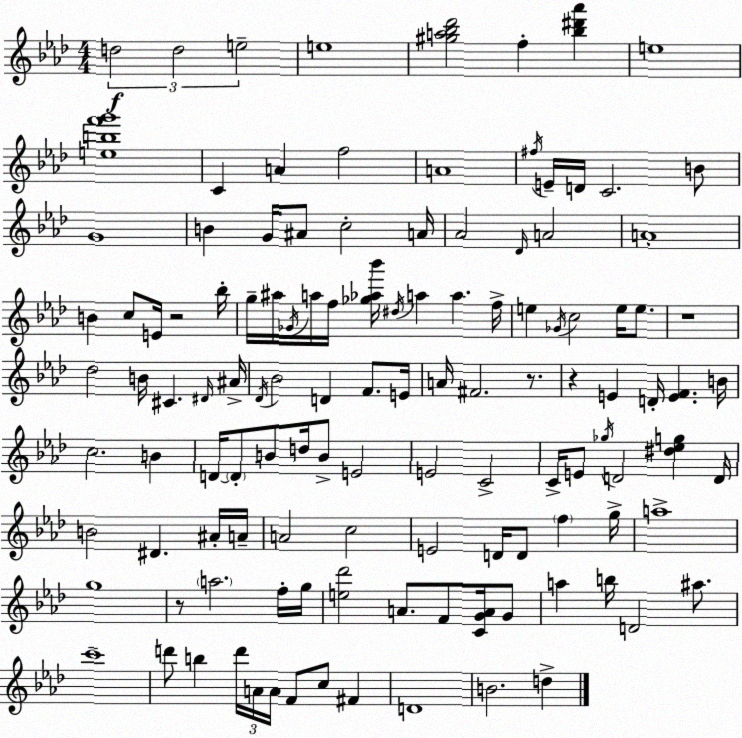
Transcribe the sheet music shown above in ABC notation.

X:1
T:
M:4/4
L:1/8
K:Ab
(3!f!=d4 =d4 !tenuto!=e4 | =e8 | [^g=abd']4 .f2 [b^d'_a']2 | =e8 |
[=e=bf'g']8 | C2 =A2 f4 | =A8 | {/^f/2} !tenuto!=E/2 =D/2 C6 =B |
G8 | =B2 G/2 ^A .c4 =A/2 | A4 {D/2} =A4 | .=A8 |
=B2 c =E/2 z4 ._b/2 | !tenuto!g/2 ^a/2 {/_G/2} =a/2 f/2 [_g_ab']/2 {/^d/2} =a2 =a3 !accent!f/2 | =e2 {/_G/2} c4 =e/2 =e3/2 | z8 |
d4 =B/2 ^C3 {^D/2} !accent!^A/2 | {/D/2} B4 =D2 F3/2 =E/2 | =A/2 ^F6 z3/2 | z2 =E2 .=D/2 [=EF]3 =B/2 |
c6 =B2 | =D/2- .=D =B =d/2 !accent!=B =E4 | =E4 !accent!C4 | !accent!C/2 =E {/_g/2} =D4 [^d_e=g]2 =D/2 |
=B4 ^D3 .^A/2 !tenuto!=A/2 | =A4 c4 | =E4 =D/2 =D f2 !accent!g/2 | !accent!=a8 |
g8 | z =a6 .f/2 g/2 | [=ed']4 =A3/2 F [CG=A]/2 G | =a2 =b/2 =D4 ^a3/2 |
!tenuto!c'8 | =d' =b2 (3=d'/2 =A/2 =A/2 F c ^F2 | =D8 | =B6 !accent!=d2 |]